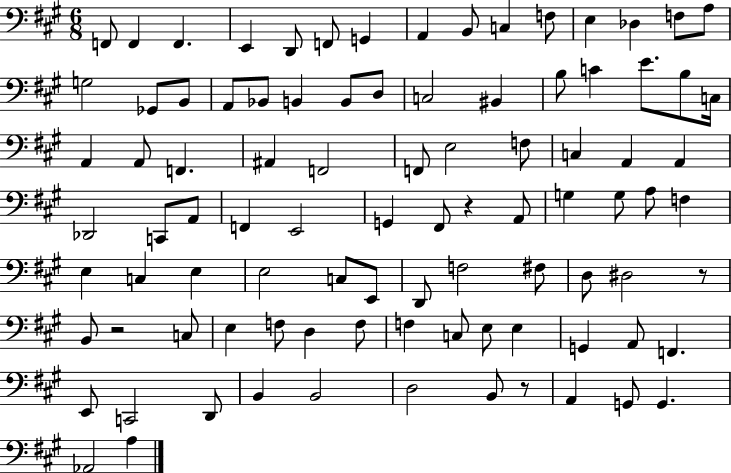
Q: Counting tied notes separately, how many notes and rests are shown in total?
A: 93